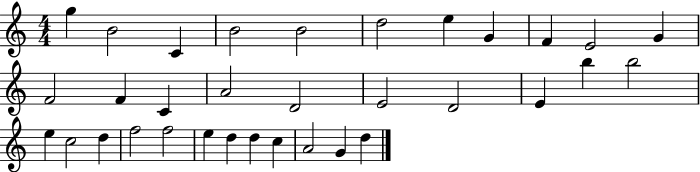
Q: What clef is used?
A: treble